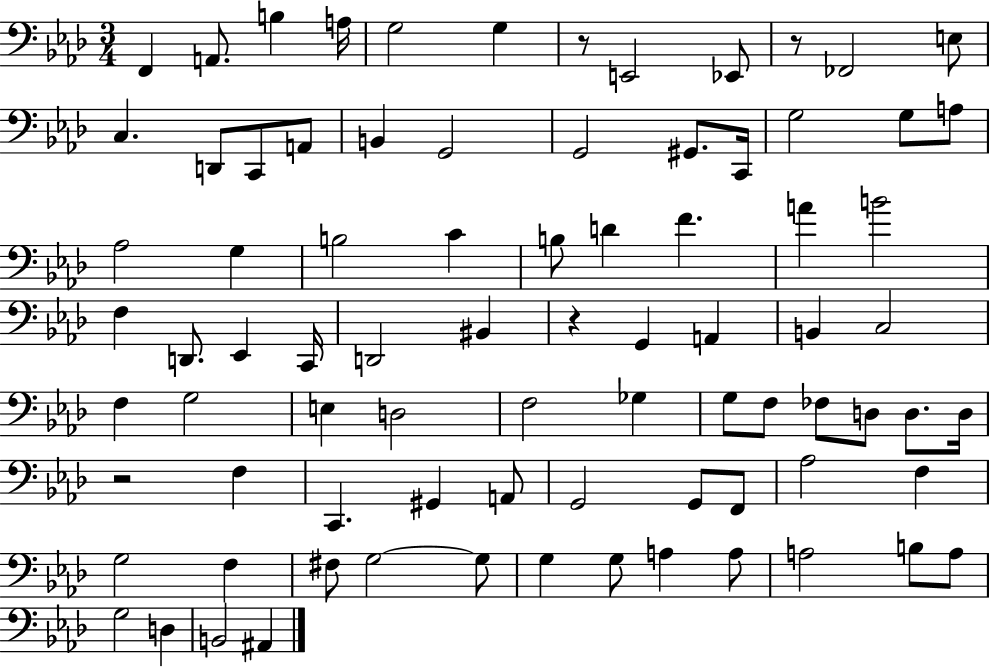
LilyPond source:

{
  \clef bass
  \numericTimeSignature
  \time 3/4
  \key aes \major
  f,4 a,8. b4 a16 | g2 g4 | r8 e,2 ees,8 | r8 fes,2 e8 | \break c4. d,8 c,8 a,8 | b,4 g,2 | g,2 gis,8. c,16 | g2 g8 a8 | \break aes2 g4 | b2 c'4 | b8 d'4 f'4. | a'4 b'2 | \break f4 d,8. ees,4 c,16 | d,2 bis,4 | r4 g,4 a,4 | b,4 c2 | \break f4 g2 | e4 d2 | f2 ges4 | g8 f8 fes8 d8 d8. d16 | \break r2 f4 | c,4. gis,4 a,8 | g,2 g,8 f,8 | aes2 f4 | \break g2 f4 | fis8 g2~ g8 | g4 g8 a4 a8 | a2 b8 a8 | \break g2 d4 | b,2 ais,4 | \bar "|."
}